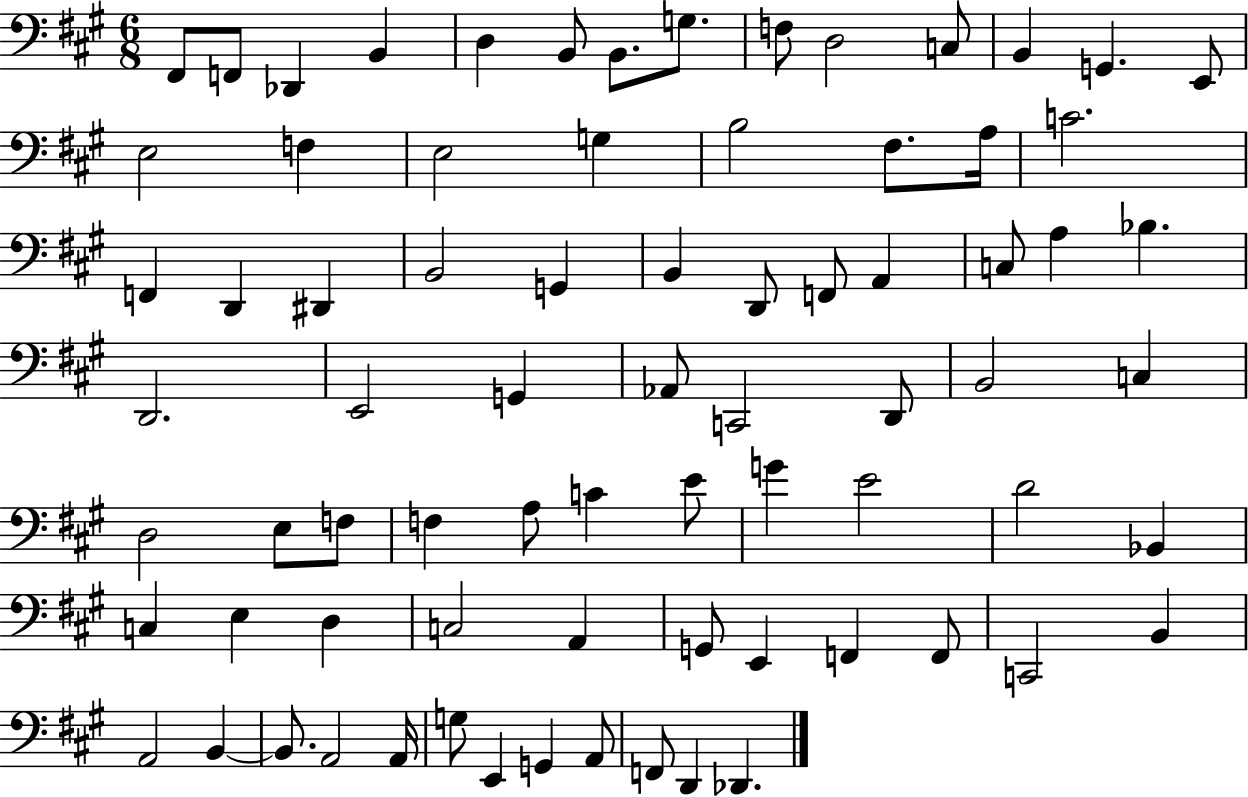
X:1
T:
M:6/8
L:1/8
K:A clef=bass
F,, =F,, _D,,2 B,,2 | D,2 B,, B,,3/2 =G,3/2 | =F, D,4 =C, | B,,2 =G,,3 E,, |
E,4 =F,2 | E,4 =G,2 | B,4 F,3/2 A,/2 | =C6 |
=F,,2 D,,2 ^D,,2 | B,,4 =G,,2 | B,,2 D,, =F,, A,,2 | =C, A,2 _B,3 |
D,,6 | E,,4 =G,,2 | _A,, =C,,4 D,, | B,,4 =C,2 |
D,4 E, =F, | =F,2 A, =C2 E | =G2 E4 | D4 _B,,2 |
=C,2 E,2 D,2 | =C,4 A,,2 | =G,, E,,2 =F,,2 =F,, | =C,,4 B,,2 |
A,,4 B,,2- | B,,3/2 A,,4 A,,/2 | =G, E,,2 =G,,2 A,, | =F,, D,,2 _D,,3 |]